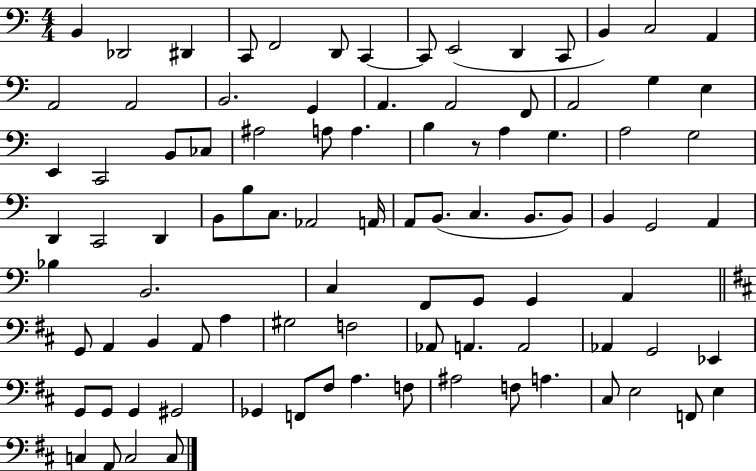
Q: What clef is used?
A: bass